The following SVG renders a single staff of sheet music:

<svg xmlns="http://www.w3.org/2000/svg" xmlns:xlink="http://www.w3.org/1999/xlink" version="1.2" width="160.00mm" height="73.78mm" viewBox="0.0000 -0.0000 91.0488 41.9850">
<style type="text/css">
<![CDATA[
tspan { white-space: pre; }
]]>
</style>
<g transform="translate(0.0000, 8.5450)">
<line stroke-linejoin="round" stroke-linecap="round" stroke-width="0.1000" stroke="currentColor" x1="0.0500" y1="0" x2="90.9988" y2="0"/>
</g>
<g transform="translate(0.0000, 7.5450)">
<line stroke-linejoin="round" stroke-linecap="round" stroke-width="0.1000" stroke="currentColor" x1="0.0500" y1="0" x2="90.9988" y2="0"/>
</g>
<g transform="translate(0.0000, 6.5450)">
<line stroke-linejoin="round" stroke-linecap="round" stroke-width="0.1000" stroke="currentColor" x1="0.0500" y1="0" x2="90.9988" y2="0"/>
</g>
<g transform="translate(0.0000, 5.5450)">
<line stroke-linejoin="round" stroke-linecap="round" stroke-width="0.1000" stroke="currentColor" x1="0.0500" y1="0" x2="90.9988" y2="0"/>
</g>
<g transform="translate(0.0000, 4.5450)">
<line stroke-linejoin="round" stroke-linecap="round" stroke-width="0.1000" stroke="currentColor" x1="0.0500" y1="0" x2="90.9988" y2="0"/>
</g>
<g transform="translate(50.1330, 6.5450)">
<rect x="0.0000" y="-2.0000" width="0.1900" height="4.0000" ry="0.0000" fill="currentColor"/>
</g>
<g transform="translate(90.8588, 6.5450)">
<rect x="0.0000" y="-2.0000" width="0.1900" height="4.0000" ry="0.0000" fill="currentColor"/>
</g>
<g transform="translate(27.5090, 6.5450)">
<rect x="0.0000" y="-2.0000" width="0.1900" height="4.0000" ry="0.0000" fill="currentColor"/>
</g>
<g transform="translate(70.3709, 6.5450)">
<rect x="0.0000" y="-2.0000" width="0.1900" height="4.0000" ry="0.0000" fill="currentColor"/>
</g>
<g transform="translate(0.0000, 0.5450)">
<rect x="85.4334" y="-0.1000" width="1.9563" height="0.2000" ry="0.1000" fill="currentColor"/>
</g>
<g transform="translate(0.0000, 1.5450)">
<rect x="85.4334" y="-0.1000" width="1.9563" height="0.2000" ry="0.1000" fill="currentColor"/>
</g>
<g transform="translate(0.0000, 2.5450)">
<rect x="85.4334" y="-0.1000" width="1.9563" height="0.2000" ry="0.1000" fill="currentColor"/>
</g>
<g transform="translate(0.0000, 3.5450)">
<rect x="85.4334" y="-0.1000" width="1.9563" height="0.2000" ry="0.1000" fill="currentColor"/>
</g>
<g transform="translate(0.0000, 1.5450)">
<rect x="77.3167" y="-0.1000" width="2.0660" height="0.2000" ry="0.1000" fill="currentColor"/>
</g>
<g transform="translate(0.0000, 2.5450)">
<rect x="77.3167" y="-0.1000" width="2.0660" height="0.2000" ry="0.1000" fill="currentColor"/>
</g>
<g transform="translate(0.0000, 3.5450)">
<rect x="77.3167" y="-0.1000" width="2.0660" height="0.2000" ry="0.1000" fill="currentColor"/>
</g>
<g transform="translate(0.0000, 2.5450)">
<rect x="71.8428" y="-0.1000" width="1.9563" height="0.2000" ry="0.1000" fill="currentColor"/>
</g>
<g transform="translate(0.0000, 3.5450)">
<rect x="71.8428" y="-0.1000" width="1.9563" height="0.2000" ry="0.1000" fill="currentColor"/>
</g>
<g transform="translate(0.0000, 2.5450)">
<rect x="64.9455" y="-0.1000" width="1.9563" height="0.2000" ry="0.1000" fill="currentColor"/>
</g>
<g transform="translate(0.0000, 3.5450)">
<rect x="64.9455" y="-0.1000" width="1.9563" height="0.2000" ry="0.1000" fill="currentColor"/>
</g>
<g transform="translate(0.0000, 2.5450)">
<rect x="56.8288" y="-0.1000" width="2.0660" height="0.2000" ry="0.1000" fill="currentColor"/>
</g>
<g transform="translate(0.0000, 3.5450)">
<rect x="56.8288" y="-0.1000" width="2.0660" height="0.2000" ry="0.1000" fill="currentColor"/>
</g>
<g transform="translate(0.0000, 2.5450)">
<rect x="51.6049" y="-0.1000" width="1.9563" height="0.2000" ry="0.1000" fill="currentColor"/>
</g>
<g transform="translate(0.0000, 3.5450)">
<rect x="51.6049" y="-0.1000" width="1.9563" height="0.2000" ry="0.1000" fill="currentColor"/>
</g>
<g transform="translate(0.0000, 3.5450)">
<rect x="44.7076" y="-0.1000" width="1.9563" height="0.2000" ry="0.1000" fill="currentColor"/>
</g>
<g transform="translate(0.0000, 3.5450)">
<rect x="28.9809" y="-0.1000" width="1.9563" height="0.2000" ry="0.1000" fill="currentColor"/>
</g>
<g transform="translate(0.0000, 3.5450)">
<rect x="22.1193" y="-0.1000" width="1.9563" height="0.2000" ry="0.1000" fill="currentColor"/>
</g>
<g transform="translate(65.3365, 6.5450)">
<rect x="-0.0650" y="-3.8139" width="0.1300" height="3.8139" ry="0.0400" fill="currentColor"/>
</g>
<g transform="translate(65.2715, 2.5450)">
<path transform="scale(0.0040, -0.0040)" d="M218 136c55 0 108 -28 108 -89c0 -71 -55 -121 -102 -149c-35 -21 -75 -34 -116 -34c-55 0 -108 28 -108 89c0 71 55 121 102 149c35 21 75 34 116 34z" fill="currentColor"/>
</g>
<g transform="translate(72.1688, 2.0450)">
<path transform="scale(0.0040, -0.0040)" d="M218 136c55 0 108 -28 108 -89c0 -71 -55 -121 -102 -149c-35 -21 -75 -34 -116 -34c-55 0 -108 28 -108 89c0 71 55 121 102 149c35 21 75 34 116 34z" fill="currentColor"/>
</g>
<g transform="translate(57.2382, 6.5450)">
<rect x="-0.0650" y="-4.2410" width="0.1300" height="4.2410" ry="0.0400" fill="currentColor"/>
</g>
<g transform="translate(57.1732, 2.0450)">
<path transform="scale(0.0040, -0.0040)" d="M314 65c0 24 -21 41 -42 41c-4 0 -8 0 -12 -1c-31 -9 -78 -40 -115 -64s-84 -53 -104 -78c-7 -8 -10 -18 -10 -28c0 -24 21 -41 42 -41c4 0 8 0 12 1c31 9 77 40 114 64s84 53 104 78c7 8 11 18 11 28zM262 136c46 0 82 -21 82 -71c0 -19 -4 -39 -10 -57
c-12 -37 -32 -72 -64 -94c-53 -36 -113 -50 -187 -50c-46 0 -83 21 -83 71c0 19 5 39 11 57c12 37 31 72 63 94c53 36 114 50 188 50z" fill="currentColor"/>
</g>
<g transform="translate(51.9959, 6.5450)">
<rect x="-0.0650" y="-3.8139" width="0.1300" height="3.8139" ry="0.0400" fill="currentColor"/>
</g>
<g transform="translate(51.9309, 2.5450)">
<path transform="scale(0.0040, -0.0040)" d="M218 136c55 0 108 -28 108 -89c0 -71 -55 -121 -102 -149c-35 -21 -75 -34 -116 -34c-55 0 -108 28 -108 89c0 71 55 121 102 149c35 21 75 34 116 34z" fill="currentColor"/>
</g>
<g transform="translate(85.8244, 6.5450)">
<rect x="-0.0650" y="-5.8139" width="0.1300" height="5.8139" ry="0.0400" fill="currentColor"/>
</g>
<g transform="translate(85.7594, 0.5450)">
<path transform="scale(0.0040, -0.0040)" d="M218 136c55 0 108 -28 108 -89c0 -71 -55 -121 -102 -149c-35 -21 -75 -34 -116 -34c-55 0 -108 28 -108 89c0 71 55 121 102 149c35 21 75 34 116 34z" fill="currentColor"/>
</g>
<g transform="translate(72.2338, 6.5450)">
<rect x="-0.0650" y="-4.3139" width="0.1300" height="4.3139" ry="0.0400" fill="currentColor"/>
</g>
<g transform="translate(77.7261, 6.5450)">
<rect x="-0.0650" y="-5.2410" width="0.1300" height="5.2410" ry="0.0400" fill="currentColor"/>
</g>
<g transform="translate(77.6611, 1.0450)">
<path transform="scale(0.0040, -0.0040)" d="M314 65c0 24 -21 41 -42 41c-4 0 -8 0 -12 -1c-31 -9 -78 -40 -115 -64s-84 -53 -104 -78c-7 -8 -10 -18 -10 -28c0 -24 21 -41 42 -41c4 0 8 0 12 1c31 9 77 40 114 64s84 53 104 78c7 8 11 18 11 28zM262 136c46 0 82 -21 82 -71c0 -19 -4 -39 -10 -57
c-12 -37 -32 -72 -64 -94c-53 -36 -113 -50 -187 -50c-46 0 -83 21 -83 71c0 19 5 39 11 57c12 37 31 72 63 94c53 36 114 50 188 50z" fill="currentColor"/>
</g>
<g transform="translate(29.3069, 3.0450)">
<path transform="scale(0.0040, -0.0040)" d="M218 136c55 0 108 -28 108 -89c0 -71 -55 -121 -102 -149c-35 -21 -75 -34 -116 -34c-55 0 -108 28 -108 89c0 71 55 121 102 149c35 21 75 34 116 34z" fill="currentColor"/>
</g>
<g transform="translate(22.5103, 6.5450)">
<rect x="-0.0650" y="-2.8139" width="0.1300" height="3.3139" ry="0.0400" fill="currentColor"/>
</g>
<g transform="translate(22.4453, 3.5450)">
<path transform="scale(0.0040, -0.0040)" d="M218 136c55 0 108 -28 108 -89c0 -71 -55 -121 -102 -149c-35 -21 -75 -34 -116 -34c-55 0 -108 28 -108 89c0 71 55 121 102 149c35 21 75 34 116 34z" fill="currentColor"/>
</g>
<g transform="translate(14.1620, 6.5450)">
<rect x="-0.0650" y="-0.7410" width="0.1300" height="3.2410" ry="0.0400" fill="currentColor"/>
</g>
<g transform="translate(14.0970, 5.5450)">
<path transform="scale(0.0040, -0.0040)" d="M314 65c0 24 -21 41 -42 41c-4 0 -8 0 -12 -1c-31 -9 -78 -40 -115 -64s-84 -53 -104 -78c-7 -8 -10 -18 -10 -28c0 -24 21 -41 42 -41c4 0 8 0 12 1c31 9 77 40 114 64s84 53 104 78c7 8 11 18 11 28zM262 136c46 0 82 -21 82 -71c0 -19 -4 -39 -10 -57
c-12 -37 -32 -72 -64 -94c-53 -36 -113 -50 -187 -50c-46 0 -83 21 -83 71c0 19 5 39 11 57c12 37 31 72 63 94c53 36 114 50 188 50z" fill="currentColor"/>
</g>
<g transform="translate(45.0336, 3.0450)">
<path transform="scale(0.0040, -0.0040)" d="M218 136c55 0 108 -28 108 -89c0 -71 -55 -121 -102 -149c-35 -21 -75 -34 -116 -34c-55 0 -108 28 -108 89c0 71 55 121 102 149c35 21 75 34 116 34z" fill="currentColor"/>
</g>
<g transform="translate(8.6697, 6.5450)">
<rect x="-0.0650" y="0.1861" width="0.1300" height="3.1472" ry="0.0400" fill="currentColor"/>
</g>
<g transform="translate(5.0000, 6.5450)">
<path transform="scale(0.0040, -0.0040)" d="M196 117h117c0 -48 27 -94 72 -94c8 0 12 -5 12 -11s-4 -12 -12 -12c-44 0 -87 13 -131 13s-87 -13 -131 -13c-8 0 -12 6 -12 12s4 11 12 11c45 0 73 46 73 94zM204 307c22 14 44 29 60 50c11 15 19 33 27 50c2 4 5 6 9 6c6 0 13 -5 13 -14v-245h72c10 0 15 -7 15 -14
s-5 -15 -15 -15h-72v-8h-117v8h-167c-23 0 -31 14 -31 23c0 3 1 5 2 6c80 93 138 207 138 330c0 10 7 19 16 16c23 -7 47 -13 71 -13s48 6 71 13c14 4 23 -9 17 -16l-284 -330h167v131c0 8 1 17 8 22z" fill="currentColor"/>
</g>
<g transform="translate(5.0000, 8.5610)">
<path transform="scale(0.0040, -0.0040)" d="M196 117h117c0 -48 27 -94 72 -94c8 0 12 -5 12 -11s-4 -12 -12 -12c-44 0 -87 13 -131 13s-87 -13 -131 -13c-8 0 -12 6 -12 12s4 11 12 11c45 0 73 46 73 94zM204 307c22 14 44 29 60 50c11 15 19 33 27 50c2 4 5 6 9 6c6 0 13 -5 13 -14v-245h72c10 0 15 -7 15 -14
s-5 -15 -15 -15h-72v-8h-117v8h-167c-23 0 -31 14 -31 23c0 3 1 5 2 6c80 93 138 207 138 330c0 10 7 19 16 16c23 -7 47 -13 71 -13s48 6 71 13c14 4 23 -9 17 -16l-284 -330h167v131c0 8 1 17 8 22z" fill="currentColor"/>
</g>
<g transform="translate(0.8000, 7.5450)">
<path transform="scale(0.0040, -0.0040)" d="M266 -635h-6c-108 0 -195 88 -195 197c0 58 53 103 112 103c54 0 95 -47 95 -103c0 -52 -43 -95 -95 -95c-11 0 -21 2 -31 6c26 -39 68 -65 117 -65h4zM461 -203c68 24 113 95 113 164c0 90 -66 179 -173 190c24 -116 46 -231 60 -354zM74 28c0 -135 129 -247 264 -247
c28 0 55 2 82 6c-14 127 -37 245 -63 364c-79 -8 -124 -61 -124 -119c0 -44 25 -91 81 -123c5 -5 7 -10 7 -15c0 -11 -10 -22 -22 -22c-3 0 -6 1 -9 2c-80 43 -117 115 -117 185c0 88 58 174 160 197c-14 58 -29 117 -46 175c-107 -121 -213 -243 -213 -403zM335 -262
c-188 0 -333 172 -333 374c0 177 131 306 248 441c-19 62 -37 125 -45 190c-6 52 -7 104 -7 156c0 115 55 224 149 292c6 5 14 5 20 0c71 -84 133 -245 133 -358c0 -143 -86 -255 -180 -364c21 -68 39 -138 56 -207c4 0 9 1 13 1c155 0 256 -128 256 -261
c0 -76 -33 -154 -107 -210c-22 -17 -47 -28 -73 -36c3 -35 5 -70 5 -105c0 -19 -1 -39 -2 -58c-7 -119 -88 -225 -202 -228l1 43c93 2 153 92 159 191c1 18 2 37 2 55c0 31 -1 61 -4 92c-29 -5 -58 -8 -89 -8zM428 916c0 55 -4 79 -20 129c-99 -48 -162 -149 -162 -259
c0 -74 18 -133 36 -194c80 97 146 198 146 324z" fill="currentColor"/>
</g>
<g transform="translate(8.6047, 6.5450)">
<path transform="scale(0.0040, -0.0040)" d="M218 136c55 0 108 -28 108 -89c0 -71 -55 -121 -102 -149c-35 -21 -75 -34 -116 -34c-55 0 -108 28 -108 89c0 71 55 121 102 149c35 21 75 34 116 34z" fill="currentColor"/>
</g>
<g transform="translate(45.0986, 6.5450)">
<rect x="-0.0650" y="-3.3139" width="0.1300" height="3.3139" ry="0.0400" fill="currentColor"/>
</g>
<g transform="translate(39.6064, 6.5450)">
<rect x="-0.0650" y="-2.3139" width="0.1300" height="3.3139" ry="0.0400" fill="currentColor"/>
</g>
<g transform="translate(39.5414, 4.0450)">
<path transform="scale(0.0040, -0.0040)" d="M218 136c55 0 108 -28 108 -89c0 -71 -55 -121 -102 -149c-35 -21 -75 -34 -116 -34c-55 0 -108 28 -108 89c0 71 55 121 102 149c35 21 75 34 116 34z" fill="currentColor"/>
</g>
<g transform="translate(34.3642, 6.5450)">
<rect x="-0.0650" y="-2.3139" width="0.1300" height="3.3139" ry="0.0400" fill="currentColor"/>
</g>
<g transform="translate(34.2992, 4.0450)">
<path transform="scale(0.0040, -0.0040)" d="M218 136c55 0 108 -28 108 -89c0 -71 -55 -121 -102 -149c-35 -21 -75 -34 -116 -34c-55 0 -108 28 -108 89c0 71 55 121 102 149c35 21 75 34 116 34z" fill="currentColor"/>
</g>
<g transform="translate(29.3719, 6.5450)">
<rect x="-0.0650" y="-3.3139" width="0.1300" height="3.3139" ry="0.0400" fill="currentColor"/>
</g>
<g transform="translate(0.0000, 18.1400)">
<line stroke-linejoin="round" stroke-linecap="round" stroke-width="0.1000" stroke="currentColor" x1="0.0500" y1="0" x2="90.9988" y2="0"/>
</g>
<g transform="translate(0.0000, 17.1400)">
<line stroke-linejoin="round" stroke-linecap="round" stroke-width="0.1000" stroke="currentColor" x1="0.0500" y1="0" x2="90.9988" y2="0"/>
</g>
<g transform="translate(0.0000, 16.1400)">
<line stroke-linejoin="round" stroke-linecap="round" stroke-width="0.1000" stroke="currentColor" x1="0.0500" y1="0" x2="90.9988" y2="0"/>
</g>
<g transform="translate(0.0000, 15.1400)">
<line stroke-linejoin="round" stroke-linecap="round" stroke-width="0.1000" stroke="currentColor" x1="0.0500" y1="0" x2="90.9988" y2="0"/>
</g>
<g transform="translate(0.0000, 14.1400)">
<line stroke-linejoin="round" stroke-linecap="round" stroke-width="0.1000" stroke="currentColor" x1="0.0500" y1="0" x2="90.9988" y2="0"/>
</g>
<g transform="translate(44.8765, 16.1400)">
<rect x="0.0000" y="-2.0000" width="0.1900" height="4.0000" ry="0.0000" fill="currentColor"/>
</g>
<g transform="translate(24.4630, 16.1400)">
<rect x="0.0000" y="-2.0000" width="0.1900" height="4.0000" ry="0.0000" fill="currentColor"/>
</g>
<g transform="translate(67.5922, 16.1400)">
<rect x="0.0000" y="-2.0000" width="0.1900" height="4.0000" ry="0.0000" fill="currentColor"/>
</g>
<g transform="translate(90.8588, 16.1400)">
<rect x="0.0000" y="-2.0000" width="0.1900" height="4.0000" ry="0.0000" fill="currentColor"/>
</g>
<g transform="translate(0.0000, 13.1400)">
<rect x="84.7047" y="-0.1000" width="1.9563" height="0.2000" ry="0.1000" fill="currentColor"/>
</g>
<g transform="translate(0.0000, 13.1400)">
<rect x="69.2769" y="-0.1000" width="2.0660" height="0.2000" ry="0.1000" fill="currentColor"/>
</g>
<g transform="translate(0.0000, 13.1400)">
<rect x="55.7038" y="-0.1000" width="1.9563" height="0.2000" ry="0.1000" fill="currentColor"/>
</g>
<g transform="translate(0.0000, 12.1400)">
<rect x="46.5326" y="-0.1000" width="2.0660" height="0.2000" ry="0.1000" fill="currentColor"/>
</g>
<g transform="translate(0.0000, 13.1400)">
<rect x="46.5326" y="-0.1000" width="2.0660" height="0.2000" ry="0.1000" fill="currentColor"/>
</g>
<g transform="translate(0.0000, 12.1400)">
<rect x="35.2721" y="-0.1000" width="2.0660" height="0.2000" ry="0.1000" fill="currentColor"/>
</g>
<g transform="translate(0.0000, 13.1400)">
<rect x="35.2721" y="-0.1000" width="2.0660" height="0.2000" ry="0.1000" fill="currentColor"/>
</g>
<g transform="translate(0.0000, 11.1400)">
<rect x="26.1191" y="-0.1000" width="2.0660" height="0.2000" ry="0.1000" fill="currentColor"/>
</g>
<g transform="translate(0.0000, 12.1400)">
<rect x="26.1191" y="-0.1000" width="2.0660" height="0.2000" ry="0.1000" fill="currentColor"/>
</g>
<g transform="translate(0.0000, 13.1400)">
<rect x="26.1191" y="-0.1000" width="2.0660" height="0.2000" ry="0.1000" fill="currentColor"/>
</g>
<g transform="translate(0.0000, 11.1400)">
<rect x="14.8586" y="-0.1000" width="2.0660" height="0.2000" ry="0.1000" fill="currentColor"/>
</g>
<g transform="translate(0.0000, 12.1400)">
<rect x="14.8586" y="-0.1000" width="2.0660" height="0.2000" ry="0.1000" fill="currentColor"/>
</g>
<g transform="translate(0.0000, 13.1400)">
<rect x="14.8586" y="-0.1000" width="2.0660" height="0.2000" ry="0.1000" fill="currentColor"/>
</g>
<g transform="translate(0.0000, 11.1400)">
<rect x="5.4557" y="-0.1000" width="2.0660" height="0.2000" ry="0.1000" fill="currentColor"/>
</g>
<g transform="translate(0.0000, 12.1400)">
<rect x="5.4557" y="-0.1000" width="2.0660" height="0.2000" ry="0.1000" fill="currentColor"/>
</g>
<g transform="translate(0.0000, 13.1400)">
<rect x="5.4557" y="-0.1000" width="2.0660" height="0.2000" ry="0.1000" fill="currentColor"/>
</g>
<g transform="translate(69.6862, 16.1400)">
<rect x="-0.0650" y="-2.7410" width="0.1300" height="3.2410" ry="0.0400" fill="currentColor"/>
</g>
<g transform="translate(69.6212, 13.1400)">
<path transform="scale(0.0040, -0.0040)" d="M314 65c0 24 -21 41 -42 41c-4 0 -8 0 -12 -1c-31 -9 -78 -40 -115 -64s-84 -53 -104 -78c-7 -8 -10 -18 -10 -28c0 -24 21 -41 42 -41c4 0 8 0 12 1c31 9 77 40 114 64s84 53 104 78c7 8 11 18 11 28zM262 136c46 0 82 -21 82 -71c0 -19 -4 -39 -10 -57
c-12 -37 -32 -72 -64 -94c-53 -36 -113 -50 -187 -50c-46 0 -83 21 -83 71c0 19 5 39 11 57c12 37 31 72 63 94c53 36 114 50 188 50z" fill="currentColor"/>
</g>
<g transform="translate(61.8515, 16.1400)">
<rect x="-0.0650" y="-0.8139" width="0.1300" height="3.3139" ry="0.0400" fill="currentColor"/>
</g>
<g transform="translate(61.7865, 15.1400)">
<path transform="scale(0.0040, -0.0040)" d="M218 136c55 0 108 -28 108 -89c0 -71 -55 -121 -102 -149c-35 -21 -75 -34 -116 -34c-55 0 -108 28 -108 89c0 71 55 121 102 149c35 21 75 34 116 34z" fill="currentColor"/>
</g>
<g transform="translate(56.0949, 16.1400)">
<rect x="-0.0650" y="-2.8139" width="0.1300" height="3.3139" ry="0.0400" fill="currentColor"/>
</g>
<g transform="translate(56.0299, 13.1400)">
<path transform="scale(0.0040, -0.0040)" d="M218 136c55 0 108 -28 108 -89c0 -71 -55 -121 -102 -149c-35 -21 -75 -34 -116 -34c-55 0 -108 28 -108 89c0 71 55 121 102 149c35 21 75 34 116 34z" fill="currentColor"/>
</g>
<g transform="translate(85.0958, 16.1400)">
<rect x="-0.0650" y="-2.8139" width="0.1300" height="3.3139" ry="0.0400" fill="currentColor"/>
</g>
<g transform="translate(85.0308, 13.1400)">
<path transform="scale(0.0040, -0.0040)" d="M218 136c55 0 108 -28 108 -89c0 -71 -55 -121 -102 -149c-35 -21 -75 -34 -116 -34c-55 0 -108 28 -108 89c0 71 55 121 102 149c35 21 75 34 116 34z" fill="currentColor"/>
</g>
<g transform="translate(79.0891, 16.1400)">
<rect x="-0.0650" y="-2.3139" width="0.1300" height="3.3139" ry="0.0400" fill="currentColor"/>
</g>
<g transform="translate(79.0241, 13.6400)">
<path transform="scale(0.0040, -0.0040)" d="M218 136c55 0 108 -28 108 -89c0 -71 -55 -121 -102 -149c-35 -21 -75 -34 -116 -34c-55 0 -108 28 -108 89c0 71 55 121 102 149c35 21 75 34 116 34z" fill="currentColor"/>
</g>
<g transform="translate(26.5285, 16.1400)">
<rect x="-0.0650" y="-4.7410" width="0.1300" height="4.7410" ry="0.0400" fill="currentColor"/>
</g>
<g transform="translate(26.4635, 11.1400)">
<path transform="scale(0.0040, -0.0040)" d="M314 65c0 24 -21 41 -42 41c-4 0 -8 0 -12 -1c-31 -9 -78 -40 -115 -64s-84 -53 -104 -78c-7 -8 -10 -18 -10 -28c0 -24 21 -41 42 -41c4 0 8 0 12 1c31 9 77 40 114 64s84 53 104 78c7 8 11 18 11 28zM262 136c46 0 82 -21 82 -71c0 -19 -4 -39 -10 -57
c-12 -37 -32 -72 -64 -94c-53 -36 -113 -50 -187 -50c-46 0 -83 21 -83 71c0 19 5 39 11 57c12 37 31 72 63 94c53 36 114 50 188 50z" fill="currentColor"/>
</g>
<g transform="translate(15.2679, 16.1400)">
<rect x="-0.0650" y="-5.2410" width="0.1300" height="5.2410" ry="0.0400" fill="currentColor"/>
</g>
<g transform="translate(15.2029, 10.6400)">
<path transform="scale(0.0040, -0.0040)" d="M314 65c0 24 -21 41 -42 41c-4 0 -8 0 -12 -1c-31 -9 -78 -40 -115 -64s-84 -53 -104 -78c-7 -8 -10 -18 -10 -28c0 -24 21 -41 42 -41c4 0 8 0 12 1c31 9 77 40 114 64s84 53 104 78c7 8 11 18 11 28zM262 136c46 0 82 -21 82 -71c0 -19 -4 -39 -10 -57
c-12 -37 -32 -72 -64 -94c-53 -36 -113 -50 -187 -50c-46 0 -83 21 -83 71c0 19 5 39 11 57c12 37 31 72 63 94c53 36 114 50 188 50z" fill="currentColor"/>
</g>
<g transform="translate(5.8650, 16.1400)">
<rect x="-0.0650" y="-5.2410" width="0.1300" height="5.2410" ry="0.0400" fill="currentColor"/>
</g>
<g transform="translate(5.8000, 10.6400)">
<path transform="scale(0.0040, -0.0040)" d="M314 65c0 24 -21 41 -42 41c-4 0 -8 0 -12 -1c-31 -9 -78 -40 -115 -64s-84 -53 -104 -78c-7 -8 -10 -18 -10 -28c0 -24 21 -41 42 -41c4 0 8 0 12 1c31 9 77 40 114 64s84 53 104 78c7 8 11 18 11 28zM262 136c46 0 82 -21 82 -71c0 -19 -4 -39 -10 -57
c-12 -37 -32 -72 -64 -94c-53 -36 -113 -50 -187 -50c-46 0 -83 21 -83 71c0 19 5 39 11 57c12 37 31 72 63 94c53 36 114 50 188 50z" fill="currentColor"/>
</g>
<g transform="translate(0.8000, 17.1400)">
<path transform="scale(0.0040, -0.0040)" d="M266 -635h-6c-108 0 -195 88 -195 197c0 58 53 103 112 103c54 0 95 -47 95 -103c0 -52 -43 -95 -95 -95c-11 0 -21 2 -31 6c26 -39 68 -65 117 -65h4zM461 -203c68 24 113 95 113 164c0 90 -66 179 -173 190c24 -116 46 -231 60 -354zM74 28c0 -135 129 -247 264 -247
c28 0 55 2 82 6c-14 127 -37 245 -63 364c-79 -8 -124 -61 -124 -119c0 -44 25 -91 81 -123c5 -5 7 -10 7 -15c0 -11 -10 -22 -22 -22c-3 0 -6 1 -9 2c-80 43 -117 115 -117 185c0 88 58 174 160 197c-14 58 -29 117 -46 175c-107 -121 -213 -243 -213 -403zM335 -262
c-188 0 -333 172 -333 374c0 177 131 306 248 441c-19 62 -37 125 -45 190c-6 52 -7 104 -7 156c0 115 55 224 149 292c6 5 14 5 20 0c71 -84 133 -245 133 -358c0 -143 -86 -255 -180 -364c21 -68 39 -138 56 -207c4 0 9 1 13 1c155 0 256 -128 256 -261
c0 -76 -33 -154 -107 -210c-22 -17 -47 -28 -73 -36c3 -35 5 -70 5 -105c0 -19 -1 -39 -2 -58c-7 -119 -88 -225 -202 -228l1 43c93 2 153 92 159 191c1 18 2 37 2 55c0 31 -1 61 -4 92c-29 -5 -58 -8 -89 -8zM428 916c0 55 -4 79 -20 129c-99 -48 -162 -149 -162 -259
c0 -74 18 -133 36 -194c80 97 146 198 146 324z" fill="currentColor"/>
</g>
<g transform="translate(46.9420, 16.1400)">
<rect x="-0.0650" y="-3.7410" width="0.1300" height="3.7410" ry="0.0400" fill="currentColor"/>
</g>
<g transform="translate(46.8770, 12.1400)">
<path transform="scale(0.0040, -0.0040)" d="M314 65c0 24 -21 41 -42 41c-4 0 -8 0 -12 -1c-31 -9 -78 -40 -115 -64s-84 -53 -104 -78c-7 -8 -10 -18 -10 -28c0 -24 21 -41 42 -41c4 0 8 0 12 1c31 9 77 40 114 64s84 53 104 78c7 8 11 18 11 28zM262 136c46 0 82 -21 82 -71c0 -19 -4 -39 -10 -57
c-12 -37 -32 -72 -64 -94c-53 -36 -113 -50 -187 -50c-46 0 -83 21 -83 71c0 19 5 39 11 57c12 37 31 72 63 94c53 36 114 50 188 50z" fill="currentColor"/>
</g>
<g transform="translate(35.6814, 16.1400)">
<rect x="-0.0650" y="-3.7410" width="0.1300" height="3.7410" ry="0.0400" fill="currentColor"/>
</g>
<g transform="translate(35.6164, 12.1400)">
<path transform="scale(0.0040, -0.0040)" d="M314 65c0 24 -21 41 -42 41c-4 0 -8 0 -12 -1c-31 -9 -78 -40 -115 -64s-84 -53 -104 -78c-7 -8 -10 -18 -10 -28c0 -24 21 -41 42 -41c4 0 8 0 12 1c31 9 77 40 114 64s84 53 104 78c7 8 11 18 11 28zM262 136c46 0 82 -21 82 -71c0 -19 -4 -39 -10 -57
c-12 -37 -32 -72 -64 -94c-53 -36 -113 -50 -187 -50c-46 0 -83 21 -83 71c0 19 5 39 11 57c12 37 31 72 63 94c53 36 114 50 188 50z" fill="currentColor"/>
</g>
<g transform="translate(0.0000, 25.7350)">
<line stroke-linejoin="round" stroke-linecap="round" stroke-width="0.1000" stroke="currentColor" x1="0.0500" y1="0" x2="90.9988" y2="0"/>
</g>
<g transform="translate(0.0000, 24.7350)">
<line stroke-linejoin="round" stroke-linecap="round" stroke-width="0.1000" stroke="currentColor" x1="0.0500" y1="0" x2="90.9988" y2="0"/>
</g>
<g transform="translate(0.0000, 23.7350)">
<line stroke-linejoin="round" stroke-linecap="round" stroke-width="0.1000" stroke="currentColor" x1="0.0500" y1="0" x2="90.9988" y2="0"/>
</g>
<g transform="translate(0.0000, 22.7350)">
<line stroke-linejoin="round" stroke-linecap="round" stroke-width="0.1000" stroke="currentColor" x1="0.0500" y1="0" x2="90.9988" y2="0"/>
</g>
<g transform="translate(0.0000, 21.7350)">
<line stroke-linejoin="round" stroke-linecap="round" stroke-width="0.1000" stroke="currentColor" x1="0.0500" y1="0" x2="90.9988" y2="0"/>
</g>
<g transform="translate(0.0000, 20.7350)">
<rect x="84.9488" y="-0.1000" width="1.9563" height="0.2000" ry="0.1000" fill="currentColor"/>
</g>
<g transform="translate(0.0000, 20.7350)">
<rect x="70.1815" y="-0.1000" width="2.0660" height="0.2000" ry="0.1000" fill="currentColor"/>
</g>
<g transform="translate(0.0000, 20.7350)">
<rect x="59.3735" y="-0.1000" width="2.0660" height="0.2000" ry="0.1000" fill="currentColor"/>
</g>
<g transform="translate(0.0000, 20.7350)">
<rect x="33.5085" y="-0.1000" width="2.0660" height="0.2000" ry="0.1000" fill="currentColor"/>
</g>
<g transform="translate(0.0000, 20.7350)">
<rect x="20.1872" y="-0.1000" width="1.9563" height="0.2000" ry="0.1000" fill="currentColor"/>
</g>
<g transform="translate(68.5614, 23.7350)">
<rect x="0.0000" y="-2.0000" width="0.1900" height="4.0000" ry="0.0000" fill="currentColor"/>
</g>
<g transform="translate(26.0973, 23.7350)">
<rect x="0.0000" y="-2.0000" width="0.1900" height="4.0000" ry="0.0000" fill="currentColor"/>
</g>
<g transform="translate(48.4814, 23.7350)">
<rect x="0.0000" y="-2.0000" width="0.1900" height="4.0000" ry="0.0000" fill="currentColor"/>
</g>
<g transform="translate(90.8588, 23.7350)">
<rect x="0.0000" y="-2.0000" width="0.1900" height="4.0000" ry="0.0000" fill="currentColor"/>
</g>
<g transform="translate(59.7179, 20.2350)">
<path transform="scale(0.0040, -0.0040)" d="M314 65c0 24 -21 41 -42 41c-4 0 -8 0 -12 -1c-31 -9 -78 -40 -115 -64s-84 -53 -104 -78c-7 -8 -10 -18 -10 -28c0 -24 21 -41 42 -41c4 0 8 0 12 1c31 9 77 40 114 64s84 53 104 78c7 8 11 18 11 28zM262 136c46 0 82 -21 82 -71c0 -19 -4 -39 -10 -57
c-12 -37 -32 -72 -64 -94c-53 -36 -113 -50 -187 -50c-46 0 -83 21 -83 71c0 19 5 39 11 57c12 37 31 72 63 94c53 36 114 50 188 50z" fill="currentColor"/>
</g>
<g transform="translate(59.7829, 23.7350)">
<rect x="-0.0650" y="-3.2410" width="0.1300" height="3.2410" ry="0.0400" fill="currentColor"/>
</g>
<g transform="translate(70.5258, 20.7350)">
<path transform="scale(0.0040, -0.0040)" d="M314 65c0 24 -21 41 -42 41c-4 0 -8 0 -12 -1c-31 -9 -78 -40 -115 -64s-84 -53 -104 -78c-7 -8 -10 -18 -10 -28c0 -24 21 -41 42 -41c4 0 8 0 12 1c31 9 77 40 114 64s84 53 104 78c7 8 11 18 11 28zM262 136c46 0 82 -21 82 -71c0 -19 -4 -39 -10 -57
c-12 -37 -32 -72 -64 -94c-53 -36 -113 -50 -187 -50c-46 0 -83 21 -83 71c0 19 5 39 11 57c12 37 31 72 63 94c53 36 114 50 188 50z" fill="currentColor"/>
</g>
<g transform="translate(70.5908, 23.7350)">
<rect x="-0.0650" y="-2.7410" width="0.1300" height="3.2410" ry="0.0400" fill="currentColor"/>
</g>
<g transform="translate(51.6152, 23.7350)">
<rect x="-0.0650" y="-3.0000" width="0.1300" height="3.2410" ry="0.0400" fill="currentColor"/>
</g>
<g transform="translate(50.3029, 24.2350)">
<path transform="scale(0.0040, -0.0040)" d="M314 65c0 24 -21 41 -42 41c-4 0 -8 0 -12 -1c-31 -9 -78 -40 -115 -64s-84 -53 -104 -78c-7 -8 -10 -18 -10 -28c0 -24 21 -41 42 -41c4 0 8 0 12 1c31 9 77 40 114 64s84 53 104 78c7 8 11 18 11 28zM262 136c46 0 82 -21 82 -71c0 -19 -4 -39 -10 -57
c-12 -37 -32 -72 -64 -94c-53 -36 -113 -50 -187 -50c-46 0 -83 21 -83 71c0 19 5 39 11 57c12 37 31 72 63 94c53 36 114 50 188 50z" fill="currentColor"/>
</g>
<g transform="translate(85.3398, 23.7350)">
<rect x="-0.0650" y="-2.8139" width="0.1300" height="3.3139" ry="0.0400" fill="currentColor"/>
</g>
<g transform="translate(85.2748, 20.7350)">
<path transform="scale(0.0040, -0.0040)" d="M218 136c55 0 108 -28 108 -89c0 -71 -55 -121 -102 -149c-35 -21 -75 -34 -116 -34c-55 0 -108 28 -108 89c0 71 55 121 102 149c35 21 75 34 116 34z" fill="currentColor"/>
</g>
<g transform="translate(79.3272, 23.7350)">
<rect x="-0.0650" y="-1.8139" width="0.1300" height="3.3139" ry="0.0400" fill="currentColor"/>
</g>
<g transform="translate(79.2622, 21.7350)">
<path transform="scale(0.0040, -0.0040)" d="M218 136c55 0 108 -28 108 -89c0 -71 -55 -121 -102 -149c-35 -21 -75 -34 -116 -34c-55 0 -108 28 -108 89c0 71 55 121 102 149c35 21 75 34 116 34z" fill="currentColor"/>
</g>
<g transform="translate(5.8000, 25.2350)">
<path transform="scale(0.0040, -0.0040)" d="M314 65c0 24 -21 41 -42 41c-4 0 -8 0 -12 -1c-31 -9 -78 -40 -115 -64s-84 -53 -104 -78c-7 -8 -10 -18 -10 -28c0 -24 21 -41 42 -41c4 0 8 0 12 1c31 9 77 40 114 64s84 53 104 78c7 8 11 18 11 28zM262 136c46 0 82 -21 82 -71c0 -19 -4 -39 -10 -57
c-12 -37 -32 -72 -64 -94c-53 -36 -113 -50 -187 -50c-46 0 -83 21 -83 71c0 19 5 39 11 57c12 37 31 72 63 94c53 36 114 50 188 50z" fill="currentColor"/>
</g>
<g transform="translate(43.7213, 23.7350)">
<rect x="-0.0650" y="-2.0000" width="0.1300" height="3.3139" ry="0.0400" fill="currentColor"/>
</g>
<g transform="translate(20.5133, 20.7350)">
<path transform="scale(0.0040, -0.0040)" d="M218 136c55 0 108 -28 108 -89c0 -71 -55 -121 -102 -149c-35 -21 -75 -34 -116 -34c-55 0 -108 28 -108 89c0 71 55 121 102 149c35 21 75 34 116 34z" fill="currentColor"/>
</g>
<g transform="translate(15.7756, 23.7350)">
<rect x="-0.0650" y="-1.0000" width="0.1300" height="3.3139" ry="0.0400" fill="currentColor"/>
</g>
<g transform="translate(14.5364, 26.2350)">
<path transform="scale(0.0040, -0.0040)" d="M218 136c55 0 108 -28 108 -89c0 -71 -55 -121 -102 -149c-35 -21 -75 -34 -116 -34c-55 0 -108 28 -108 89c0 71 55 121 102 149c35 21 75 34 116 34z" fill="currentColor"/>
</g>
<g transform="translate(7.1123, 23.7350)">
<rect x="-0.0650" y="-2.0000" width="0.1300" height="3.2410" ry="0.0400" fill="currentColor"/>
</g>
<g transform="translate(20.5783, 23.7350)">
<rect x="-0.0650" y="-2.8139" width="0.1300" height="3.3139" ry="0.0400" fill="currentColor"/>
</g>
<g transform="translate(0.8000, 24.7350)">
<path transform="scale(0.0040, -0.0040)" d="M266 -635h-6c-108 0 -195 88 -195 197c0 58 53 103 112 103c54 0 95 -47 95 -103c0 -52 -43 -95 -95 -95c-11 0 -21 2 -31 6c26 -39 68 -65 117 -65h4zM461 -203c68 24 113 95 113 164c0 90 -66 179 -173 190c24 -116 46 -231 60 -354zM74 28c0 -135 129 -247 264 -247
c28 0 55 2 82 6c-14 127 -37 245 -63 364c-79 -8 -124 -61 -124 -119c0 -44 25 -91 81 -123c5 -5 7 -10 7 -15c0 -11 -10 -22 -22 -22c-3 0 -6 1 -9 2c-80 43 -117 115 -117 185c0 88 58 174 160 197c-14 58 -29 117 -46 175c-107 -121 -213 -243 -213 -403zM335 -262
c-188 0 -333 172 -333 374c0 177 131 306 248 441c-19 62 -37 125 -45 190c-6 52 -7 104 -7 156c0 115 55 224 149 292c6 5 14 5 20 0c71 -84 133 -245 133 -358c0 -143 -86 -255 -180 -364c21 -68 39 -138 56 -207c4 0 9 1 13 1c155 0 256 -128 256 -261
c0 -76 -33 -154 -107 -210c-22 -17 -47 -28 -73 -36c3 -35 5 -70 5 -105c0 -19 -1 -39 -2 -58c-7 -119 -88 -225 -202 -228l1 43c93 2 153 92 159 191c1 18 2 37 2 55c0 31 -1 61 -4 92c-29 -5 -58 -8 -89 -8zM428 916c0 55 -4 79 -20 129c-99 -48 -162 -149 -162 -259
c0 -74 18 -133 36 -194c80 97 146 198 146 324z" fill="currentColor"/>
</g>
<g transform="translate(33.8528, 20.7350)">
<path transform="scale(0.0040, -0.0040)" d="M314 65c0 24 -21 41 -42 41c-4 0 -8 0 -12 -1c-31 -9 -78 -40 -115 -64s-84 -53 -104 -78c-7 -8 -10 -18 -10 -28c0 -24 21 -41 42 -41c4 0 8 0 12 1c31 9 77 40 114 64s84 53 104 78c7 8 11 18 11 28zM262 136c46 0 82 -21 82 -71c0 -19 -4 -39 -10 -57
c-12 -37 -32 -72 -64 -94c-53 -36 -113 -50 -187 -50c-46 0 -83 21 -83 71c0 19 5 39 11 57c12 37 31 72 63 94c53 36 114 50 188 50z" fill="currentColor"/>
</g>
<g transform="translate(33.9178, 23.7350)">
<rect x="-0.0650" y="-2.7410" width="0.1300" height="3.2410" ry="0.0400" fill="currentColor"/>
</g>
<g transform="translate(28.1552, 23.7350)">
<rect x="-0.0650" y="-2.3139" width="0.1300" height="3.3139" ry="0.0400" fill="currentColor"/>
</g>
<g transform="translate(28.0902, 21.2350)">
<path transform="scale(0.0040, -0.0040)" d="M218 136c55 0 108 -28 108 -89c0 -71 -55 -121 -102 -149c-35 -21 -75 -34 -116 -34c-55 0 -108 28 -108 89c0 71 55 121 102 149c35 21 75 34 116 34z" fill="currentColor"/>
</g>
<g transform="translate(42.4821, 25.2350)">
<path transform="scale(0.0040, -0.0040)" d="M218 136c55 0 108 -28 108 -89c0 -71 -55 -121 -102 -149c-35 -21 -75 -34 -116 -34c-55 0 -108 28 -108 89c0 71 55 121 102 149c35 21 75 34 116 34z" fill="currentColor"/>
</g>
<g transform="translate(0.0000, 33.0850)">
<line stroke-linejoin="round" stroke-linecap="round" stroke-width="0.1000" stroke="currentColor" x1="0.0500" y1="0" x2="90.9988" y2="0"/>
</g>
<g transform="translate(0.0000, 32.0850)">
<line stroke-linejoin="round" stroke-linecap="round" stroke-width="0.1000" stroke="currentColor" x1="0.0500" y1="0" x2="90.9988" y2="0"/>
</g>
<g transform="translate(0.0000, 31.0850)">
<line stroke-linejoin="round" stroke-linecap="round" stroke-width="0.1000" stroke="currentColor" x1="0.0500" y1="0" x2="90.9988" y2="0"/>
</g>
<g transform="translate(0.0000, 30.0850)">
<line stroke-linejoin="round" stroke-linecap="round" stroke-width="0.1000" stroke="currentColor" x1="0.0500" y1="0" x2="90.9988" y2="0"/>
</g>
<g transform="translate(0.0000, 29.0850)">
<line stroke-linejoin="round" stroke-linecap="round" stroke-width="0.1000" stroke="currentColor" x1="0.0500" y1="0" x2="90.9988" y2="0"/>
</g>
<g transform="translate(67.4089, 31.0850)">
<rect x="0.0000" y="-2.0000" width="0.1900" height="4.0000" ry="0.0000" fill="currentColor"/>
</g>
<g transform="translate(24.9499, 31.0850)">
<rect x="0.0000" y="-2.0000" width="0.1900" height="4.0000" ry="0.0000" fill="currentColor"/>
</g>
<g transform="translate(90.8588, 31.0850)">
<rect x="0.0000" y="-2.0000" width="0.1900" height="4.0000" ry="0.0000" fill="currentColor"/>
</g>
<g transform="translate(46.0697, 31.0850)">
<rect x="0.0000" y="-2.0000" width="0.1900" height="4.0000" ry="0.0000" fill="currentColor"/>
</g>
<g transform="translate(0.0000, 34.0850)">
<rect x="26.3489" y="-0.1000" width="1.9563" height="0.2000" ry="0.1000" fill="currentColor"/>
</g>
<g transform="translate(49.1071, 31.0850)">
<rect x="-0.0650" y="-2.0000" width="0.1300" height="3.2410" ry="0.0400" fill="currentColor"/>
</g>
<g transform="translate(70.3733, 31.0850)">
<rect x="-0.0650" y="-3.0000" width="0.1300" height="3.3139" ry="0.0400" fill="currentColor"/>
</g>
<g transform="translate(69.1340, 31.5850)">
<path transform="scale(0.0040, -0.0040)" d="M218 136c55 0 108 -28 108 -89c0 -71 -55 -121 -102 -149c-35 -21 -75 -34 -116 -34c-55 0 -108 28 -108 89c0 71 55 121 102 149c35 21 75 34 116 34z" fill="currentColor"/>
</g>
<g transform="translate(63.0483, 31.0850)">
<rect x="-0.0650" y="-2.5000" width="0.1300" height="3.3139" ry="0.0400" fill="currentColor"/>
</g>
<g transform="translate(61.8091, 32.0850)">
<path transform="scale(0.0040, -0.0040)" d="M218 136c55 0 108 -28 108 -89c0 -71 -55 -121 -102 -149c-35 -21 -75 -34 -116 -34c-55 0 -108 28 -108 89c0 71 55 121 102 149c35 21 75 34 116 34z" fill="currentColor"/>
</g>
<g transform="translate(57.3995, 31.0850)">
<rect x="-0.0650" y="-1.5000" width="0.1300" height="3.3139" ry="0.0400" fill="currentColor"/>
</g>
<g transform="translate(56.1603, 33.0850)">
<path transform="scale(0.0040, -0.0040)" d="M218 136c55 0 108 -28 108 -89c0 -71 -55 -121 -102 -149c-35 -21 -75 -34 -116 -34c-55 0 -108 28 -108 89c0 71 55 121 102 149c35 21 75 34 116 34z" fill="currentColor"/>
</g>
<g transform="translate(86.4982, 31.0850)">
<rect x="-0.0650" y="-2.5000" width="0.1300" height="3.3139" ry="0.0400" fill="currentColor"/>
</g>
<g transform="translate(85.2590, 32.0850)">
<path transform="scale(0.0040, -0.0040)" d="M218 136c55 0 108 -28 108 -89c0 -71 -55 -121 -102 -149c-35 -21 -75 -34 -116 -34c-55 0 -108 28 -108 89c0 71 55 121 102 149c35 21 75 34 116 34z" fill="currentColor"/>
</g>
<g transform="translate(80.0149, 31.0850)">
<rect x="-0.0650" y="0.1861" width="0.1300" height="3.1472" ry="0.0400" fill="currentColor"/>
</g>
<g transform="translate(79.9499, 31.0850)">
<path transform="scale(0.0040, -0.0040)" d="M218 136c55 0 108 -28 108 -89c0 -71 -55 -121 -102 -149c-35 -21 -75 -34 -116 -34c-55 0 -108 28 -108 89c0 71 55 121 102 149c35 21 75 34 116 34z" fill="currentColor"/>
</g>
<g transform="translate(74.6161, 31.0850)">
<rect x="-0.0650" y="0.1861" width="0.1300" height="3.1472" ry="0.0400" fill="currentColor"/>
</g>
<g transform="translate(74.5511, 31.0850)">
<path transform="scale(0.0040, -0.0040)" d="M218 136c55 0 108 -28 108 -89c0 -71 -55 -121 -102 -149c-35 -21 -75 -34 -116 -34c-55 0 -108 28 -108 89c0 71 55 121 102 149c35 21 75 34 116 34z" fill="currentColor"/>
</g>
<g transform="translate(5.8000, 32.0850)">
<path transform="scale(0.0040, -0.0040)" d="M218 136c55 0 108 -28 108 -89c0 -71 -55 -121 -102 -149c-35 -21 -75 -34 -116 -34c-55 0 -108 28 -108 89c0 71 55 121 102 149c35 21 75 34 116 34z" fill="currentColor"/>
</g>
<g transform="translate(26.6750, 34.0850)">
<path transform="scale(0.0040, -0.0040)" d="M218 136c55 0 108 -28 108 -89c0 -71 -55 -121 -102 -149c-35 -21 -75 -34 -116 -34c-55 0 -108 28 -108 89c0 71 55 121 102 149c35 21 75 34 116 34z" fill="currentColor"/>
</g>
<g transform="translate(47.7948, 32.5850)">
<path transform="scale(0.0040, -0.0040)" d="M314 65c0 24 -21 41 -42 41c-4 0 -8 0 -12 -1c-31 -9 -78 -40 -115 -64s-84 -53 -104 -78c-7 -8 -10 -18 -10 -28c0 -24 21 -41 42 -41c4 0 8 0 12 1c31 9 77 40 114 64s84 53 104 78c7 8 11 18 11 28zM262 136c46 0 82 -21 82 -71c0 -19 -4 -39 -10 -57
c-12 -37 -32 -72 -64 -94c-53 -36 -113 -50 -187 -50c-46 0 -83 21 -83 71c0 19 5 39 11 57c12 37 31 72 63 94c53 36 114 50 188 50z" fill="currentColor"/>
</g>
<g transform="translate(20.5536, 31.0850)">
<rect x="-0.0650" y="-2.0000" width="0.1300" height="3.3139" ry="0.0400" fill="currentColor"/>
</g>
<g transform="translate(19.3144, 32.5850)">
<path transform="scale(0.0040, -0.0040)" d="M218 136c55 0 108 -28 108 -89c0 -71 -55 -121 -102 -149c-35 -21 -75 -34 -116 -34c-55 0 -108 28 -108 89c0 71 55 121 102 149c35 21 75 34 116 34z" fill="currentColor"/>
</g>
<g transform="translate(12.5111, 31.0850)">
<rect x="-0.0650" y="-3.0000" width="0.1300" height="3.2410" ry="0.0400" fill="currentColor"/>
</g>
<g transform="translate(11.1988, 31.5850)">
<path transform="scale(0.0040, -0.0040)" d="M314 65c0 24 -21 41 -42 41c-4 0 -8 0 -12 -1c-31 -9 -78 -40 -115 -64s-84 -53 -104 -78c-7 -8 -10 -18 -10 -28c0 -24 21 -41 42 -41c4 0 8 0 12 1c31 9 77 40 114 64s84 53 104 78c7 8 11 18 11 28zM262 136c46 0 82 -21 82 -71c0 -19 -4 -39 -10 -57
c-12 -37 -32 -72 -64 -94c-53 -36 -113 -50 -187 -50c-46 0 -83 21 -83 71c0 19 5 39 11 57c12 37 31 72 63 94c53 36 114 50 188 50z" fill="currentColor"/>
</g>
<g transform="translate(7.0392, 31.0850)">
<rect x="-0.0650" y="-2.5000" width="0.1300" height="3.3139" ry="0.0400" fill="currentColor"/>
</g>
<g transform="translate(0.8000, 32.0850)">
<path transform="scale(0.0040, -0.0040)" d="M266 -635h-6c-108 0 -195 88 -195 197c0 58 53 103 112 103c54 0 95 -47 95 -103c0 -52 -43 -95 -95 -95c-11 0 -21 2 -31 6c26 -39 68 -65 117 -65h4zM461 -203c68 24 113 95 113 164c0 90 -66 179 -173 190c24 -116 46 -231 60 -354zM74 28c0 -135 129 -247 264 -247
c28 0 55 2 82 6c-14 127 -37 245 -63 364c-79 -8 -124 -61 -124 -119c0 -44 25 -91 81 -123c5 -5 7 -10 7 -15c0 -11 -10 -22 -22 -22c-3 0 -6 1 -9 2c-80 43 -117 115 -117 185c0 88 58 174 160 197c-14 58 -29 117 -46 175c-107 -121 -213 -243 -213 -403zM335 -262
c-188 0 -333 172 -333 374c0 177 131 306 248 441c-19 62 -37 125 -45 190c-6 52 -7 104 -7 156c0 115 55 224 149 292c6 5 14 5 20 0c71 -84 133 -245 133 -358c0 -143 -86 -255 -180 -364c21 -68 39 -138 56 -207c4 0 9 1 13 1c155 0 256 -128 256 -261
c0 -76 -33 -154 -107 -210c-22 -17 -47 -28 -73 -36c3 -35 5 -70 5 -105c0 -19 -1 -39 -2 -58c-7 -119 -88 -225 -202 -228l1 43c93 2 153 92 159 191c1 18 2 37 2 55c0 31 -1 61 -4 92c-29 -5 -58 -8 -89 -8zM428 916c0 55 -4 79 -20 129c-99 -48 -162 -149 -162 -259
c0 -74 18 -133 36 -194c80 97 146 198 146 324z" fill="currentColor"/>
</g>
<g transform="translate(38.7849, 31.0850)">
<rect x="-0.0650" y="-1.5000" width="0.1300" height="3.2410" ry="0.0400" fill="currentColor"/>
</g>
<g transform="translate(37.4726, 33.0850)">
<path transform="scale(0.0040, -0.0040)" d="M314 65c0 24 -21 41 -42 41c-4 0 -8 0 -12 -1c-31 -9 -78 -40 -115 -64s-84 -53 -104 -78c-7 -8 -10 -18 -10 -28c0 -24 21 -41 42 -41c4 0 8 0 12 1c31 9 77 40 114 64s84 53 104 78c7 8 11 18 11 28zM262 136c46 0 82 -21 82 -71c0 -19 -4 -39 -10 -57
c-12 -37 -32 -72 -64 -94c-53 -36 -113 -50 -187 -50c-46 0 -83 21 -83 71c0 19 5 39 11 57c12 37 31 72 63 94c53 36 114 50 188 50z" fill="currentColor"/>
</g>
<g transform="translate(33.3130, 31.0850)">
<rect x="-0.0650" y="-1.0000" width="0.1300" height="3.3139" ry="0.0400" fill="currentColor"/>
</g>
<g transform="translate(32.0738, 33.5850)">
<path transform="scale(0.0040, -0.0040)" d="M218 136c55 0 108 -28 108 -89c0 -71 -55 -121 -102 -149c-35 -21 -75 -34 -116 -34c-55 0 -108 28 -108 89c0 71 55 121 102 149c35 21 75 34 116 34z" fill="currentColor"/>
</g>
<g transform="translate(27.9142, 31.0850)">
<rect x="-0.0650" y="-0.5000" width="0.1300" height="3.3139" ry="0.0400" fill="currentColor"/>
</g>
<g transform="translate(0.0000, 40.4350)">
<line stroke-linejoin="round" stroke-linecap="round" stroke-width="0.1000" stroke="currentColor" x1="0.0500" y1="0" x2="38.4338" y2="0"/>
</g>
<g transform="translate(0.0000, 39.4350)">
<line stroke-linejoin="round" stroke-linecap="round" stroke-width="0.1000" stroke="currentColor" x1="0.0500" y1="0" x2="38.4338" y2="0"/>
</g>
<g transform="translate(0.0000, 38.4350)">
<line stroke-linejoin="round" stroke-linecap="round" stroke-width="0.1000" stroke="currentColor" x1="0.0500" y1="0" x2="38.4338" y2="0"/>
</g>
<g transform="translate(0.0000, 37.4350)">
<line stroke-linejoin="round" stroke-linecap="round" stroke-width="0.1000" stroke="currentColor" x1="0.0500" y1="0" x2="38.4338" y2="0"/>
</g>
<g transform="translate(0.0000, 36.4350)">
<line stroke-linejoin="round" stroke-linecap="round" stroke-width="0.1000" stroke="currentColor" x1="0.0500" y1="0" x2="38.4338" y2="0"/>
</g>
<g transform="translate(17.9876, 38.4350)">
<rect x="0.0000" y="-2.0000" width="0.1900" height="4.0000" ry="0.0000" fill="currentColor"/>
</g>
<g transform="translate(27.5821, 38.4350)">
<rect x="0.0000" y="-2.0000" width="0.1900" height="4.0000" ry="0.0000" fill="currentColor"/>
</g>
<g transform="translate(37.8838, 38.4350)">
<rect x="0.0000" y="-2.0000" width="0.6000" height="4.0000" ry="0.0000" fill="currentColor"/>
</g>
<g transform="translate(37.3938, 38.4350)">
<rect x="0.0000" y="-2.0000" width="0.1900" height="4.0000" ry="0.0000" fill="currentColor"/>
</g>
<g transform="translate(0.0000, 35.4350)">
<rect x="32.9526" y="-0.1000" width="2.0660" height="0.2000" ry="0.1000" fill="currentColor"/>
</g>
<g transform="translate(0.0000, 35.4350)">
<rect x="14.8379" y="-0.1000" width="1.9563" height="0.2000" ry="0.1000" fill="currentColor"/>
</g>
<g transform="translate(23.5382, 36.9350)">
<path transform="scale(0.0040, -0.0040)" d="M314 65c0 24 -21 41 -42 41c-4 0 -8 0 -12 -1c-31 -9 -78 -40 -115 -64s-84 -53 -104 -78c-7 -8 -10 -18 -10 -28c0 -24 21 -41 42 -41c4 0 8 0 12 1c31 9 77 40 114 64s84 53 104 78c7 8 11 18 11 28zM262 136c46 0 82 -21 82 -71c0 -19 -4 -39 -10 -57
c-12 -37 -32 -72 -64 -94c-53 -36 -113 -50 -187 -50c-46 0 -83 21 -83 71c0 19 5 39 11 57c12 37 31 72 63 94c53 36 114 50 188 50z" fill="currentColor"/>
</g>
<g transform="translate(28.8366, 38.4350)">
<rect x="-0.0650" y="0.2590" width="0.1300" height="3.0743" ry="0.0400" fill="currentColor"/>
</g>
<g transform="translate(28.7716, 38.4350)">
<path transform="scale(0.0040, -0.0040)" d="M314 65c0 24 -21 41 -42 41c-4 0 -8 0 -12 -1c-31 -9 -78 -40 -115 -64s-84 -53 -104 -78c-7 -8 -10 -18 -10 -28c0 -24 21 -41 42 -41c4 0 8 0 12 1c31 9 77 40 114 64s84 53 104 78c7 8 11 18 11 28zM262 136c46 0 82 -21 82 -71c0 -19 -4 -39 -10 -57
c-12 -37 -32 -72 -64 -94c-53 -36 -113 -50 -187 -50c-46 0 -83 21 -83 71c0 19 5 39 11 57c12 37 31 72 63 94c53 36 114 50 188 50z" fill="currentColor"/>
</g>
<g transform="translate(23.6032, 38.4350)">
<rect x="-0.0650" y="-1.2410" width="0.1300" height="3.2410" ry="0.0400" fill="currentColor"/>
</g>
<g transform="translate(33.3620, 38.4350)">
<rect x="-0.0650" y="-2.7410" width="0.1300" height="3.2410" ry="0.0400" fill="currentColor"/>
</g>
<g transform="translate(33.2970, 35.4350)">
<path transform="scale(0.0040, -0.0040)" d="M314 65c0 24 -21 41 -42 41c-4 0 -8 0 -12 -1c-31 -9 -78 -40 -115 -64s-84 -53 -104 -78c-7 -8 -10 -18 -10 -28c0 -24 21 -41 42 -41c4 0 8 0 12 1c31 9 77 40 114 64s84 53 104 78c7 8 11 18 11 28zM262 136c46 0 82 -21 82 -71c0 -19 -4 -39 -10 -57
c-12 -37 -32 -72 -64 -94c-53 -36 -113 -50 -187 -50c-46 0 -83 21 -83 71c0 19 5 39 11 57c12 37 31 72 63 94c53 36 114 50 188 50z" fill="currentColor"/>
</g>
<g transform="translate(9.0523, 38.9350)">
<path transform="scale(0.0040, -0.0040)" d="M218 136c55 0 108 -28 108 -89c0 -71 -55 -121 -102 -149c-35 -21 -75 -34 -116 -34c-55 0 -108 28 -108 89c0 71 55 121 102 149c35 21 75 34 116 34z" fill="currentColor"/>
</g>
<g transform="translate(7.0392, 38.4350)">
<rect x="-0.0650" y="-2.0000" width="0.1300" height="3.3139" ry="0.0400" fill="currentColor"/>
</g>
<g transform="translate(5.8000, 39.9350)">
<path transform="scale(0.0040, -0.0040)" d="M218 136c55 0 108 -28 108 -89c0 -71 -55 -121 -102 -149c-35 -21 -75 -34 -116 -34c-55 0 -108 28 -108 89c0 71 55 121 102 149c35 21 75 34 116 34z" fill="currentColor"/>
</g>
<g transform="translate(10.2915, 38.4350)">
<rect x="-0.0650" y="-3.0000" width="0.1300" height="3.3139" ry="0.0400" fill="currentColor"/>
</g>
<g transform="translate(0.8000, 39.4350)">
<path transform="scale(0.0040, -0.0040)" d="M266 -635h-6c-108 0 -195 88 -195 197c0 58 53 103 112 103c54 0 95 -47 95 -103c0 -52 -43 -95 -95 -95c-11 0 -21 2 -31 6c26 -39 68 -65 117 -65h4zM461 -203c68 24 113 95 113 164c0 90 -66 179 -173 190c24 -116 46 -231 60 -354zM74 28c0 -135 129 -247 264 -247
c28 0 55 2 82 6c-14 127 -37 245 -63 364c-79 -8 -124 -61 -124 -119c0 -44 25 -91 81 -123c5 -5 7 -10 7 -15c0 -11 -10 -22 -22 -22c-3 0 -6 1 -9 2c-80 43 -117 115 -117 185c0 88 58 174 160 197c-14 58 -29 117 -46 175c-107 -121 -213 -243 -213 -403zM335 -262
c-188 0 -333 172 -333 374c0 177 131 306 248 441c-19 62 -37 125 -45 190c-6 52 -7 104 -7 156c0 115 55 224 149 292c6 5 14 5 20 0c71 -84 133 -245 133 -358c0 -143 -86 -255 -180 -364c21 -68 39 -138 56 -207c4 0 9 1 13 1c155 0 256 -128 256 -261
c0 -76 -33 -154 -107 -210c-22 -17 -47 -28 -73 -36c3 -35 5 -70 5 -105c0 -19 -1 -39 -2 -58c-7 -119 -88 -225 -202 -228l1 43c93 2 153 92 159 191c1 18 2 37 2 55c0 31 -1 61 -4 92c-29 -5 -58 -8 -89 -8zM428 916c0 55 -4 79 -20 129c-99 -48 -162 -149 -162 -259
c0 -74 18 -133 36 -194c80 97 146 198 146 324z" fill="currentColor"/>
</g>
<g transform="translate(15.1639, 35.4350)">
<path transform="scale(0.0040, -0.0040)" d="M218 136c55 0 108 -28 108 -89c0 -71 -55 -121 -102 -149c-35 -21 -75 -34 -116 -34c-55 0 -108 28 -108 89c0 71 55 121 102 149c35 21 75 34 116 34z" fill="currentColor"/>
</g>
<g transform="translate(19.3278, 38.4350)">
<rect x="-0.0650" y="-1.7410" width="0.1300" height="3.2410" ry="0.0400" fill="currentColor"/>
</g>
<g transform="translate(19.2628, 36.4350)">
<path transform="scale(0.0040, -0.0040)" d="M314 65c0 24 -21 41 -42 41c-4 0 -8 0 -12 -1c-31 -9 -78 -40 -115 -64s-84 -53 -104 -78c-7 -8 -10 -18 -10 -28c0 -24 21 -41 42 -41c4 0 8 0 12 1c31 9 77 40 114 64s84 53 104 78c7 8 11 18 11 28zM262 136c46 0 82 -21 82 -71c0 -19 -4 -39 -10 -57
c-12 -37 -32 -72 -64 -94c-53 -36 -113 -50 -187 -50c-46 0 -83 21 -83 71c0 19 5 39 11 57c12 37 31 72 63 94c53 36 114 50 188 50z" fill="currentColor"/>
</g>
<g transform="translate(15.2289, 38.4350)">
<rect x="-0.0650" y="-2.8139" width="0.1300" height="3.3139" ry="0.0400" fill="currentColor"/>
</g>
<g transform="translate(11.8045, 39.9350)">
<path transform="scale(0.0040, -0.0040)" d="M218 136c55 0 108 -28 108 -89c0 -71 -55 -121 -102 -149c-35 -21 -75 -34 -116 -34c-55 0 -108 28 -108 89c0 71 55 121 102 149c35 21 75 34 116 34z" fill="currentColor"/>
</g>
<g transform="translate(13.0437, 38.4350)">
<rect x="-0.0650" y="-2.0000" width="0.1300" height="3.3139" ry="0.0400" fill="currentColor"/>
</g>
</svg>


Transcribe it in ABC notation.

X:1
T:
M:4/4
L:1/8
K:C
B2 d4 a2 | b2 g2 g2 b2 | c'2 d'4 c'2 | d'2 f'4 g'2 |
f'4 f'4 | e'4 c'4 | c'4 a2 d2 | a4 g2 a2 |
F4 D2 a2 | g2 a4 F2 | A4 b4 | a4 f2 a2 |
G2 A4 F2 | C2 D2 E4 | F4 E2 G2 | A2 B2 B2 G2 |
F2 A2 F2 a2 | f4 e4 | B4 a4 |]